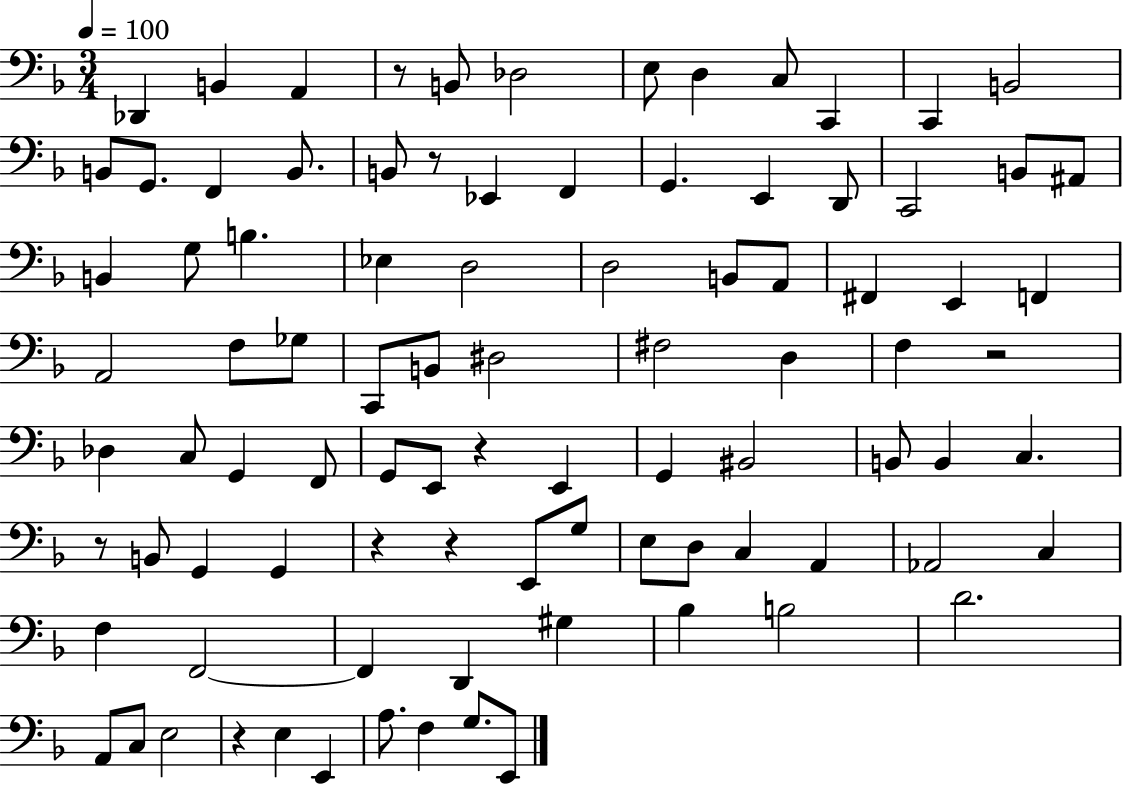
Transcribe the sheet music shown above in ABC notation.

X:1
T:
M:3/4
L:1/8
Q:1/4=100
K:F clef=bass
_D,,2 =B,,2 A,,2 | z =B,, _D,4 | E, D,2 C, C,,2 | C,,2 =B,,4 |
=B,, G,,3/2 F,,2 =B,,3/2 | =B,, z _E,,2 F,,2 | G,,3 E,,2 D,, | C,,4 =B,, ^A,, |
=B,,2 G, =B,3 | _E,2 D,4 | D,4 =B,, A,, | ^F,,2 E,,2 =F,,2 |
A,,4 F, _G, | C,, =B,, ^D,4 | ^F,4 D,2 | F,2 z4 |
_D,2 C, G,,2 F,, | G,, E,, z2 E,,2 | G,,2 ^B,,4 | =B,, =B,,2 C,3 |
z =B,, G,,2 G,,2 | z2 z2 E,, G, | E, D, C,2 A,,2 | _A,,4 C,2 |
F,2 F,,4- | F,,2 D,,2 ^G,2 | B,2 =B,4 | D6 |
A,, C, E,4 | z2 E,2 E,,2 | A,3/2 F,2 G,3/2 E,, |]